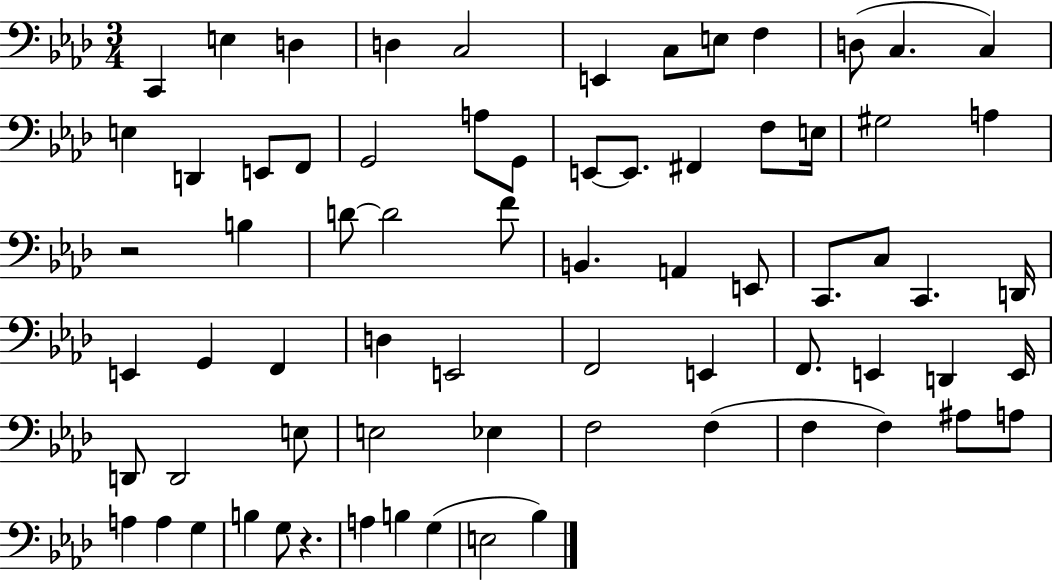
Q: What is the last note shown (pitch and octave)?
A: Bb3